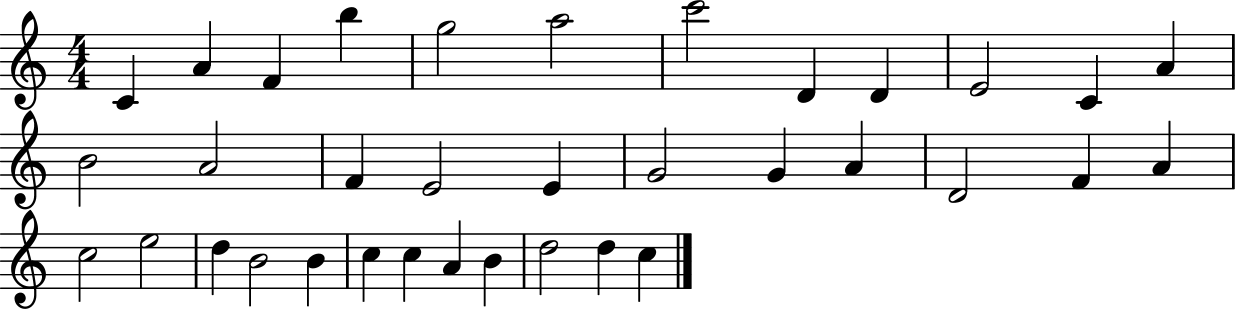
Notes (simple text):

C4/q A4/q F4/q B5/q G5/h A5/h C6/h D4/q D4/q E4/h C4/q A4/q B4/h A4/h F4/q E4/h E4/q G4/h G4/q A4/q D4/h F4/q A4/q C5/h E5/h D5/q B4/h B4/q C5/q C5/q A4/q B4/q D5/h D5/q C5/q